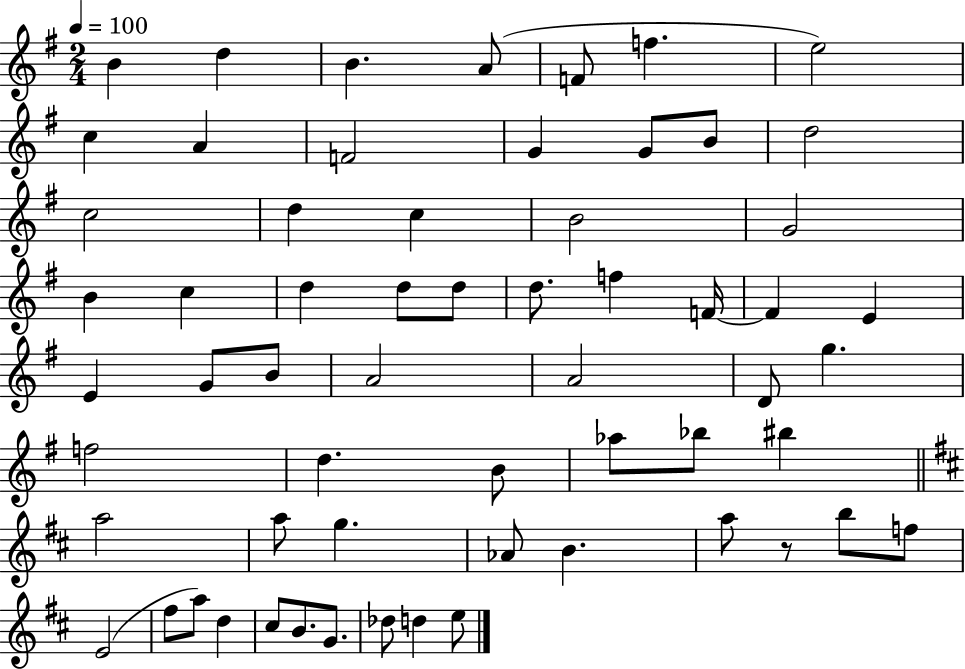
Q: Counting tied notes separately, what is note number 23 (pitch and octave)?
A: D5